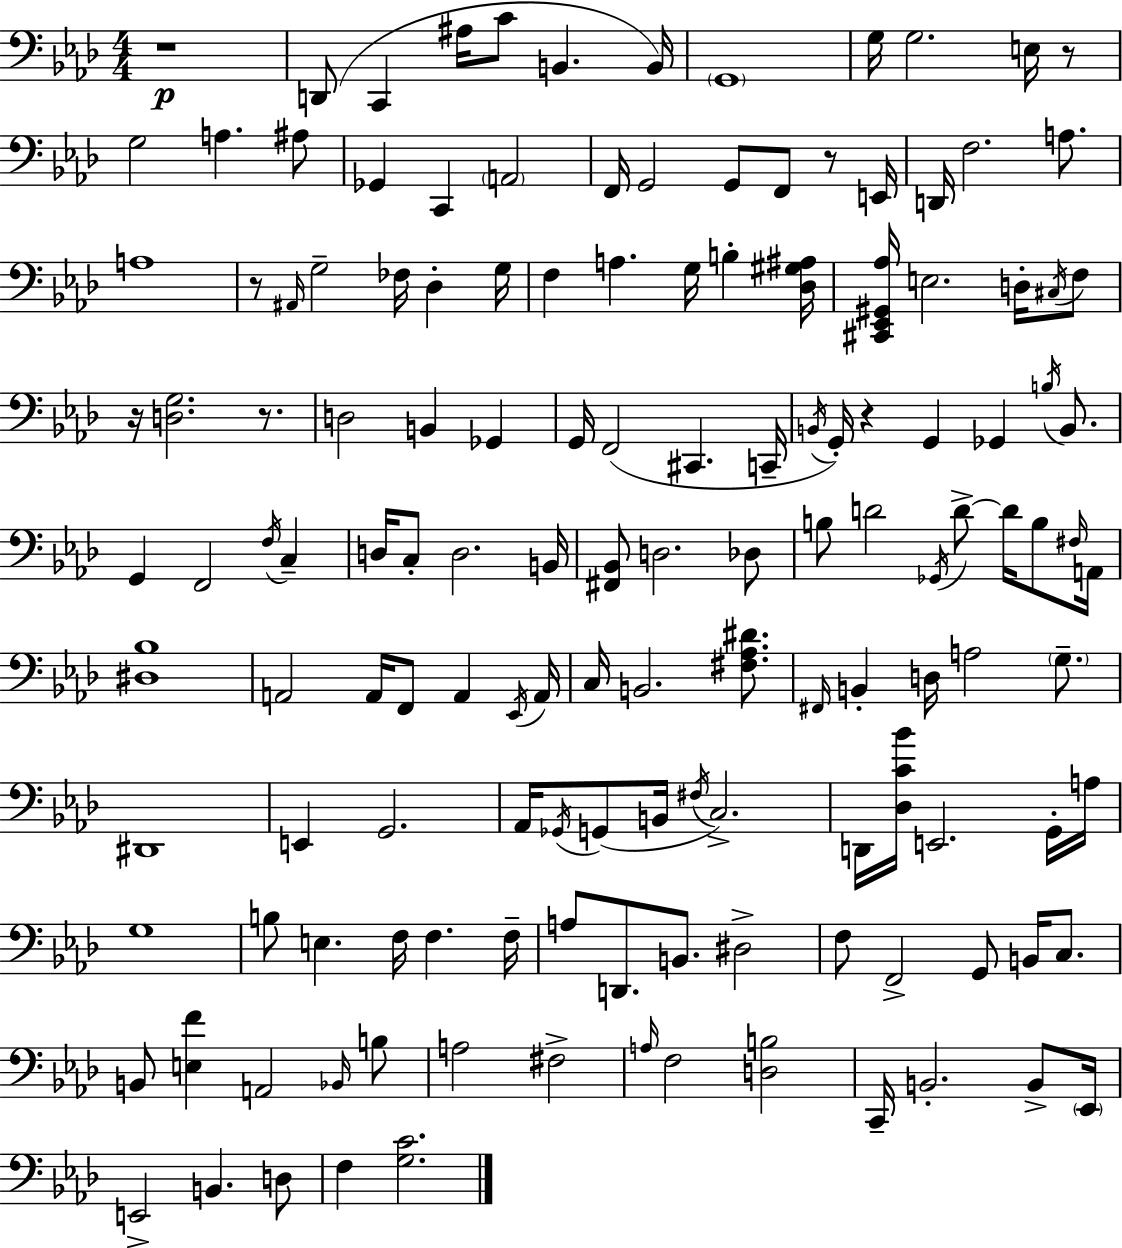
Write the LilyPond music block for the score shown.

{
  \clef bass
  \numericTimeSignature
  \time 4/4
  \key f \minor
  r1\p | d,8( c,4 ais16 c'8 b,4. b,16) | \parenthesize g,1 | g16 g2. e16 r8 | \break g2 a4. ais8 | ges,4 c,4 \parenthesize a,2 | f,16 g,2 g,8 f,8 r8 e,16 | d,16 f2. a8. | \break a1 | r8 \grace { ais,16 } g2-- fes16 des4-. g16 | f4 a4. g16 b4-. <des gis ais>16 | <cis, ees, gis, aes>16 e2. d16-. \acciaccatura { cis16 } f8 | \break r16 <d g>2. r8. | d2 b,4 ges,4 | g,16 f,2( cis,4. c,16-- | \acciaccatura { b,16 } g,16-.) r4 g,4 ges,4 \acciaccatura { b16 } b,8. | \break g,4 f,2 \acciaccatura { f16 } c4-- | d16 c8-. d2. b,16 | <fis, bes,>8 d2. des8 | b8 d'2 \acciaccatura { ges,16 } d'8->~ d'16 b8 \grace { fis16 } a,16 | \break <dis bes>1 | a,2 a,16 f,8 a,4 \acciaccatura { ees,16 } a,16 | c16 b,2. <fis aes dis'>8. | \grace { fis,16 } b,4-. d16 a2 \parenthesize g8.-- | \break dis,1 | e,4 g,2. | aes,16 \acciaccatura { ges,16 } g,8( b,16 \acciaccatura { fis16 }) c2.-> | d,16 <des c' bes'>16 e,2. g,16-. a16 | \break g1 | b8 e4. f16 f4. f16-- | a8 d,8. b,8. dis2-> | f8 f,2-> g,8 b,16 c8. | \break b,8 <e f'>4 a,2 \grace { bes,16 } b8 | a2 fis2-> | \grace { a16 } f2 <d b>2 | c,16-- b,2.-. b,8-> \parenthesize ees,16 | \break e,2-> b,4. d8 | f4 <g c'>2. | \bar "|."
}